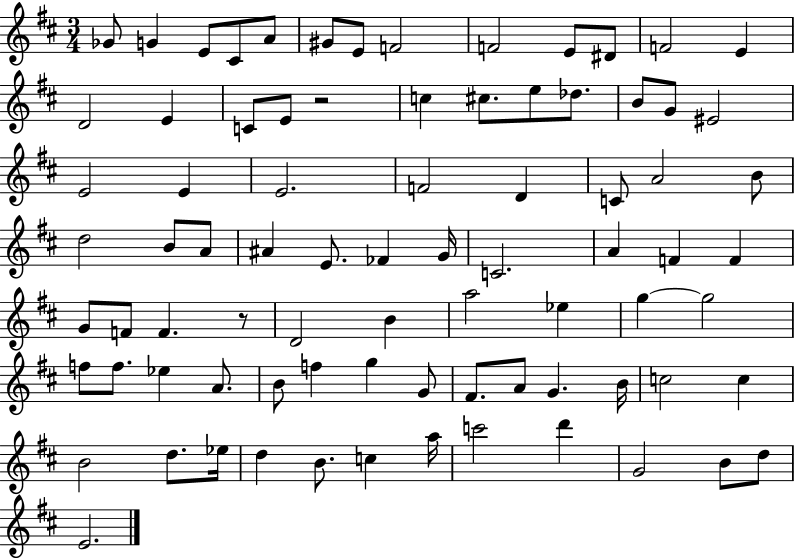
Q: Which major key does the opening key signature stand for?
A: D major